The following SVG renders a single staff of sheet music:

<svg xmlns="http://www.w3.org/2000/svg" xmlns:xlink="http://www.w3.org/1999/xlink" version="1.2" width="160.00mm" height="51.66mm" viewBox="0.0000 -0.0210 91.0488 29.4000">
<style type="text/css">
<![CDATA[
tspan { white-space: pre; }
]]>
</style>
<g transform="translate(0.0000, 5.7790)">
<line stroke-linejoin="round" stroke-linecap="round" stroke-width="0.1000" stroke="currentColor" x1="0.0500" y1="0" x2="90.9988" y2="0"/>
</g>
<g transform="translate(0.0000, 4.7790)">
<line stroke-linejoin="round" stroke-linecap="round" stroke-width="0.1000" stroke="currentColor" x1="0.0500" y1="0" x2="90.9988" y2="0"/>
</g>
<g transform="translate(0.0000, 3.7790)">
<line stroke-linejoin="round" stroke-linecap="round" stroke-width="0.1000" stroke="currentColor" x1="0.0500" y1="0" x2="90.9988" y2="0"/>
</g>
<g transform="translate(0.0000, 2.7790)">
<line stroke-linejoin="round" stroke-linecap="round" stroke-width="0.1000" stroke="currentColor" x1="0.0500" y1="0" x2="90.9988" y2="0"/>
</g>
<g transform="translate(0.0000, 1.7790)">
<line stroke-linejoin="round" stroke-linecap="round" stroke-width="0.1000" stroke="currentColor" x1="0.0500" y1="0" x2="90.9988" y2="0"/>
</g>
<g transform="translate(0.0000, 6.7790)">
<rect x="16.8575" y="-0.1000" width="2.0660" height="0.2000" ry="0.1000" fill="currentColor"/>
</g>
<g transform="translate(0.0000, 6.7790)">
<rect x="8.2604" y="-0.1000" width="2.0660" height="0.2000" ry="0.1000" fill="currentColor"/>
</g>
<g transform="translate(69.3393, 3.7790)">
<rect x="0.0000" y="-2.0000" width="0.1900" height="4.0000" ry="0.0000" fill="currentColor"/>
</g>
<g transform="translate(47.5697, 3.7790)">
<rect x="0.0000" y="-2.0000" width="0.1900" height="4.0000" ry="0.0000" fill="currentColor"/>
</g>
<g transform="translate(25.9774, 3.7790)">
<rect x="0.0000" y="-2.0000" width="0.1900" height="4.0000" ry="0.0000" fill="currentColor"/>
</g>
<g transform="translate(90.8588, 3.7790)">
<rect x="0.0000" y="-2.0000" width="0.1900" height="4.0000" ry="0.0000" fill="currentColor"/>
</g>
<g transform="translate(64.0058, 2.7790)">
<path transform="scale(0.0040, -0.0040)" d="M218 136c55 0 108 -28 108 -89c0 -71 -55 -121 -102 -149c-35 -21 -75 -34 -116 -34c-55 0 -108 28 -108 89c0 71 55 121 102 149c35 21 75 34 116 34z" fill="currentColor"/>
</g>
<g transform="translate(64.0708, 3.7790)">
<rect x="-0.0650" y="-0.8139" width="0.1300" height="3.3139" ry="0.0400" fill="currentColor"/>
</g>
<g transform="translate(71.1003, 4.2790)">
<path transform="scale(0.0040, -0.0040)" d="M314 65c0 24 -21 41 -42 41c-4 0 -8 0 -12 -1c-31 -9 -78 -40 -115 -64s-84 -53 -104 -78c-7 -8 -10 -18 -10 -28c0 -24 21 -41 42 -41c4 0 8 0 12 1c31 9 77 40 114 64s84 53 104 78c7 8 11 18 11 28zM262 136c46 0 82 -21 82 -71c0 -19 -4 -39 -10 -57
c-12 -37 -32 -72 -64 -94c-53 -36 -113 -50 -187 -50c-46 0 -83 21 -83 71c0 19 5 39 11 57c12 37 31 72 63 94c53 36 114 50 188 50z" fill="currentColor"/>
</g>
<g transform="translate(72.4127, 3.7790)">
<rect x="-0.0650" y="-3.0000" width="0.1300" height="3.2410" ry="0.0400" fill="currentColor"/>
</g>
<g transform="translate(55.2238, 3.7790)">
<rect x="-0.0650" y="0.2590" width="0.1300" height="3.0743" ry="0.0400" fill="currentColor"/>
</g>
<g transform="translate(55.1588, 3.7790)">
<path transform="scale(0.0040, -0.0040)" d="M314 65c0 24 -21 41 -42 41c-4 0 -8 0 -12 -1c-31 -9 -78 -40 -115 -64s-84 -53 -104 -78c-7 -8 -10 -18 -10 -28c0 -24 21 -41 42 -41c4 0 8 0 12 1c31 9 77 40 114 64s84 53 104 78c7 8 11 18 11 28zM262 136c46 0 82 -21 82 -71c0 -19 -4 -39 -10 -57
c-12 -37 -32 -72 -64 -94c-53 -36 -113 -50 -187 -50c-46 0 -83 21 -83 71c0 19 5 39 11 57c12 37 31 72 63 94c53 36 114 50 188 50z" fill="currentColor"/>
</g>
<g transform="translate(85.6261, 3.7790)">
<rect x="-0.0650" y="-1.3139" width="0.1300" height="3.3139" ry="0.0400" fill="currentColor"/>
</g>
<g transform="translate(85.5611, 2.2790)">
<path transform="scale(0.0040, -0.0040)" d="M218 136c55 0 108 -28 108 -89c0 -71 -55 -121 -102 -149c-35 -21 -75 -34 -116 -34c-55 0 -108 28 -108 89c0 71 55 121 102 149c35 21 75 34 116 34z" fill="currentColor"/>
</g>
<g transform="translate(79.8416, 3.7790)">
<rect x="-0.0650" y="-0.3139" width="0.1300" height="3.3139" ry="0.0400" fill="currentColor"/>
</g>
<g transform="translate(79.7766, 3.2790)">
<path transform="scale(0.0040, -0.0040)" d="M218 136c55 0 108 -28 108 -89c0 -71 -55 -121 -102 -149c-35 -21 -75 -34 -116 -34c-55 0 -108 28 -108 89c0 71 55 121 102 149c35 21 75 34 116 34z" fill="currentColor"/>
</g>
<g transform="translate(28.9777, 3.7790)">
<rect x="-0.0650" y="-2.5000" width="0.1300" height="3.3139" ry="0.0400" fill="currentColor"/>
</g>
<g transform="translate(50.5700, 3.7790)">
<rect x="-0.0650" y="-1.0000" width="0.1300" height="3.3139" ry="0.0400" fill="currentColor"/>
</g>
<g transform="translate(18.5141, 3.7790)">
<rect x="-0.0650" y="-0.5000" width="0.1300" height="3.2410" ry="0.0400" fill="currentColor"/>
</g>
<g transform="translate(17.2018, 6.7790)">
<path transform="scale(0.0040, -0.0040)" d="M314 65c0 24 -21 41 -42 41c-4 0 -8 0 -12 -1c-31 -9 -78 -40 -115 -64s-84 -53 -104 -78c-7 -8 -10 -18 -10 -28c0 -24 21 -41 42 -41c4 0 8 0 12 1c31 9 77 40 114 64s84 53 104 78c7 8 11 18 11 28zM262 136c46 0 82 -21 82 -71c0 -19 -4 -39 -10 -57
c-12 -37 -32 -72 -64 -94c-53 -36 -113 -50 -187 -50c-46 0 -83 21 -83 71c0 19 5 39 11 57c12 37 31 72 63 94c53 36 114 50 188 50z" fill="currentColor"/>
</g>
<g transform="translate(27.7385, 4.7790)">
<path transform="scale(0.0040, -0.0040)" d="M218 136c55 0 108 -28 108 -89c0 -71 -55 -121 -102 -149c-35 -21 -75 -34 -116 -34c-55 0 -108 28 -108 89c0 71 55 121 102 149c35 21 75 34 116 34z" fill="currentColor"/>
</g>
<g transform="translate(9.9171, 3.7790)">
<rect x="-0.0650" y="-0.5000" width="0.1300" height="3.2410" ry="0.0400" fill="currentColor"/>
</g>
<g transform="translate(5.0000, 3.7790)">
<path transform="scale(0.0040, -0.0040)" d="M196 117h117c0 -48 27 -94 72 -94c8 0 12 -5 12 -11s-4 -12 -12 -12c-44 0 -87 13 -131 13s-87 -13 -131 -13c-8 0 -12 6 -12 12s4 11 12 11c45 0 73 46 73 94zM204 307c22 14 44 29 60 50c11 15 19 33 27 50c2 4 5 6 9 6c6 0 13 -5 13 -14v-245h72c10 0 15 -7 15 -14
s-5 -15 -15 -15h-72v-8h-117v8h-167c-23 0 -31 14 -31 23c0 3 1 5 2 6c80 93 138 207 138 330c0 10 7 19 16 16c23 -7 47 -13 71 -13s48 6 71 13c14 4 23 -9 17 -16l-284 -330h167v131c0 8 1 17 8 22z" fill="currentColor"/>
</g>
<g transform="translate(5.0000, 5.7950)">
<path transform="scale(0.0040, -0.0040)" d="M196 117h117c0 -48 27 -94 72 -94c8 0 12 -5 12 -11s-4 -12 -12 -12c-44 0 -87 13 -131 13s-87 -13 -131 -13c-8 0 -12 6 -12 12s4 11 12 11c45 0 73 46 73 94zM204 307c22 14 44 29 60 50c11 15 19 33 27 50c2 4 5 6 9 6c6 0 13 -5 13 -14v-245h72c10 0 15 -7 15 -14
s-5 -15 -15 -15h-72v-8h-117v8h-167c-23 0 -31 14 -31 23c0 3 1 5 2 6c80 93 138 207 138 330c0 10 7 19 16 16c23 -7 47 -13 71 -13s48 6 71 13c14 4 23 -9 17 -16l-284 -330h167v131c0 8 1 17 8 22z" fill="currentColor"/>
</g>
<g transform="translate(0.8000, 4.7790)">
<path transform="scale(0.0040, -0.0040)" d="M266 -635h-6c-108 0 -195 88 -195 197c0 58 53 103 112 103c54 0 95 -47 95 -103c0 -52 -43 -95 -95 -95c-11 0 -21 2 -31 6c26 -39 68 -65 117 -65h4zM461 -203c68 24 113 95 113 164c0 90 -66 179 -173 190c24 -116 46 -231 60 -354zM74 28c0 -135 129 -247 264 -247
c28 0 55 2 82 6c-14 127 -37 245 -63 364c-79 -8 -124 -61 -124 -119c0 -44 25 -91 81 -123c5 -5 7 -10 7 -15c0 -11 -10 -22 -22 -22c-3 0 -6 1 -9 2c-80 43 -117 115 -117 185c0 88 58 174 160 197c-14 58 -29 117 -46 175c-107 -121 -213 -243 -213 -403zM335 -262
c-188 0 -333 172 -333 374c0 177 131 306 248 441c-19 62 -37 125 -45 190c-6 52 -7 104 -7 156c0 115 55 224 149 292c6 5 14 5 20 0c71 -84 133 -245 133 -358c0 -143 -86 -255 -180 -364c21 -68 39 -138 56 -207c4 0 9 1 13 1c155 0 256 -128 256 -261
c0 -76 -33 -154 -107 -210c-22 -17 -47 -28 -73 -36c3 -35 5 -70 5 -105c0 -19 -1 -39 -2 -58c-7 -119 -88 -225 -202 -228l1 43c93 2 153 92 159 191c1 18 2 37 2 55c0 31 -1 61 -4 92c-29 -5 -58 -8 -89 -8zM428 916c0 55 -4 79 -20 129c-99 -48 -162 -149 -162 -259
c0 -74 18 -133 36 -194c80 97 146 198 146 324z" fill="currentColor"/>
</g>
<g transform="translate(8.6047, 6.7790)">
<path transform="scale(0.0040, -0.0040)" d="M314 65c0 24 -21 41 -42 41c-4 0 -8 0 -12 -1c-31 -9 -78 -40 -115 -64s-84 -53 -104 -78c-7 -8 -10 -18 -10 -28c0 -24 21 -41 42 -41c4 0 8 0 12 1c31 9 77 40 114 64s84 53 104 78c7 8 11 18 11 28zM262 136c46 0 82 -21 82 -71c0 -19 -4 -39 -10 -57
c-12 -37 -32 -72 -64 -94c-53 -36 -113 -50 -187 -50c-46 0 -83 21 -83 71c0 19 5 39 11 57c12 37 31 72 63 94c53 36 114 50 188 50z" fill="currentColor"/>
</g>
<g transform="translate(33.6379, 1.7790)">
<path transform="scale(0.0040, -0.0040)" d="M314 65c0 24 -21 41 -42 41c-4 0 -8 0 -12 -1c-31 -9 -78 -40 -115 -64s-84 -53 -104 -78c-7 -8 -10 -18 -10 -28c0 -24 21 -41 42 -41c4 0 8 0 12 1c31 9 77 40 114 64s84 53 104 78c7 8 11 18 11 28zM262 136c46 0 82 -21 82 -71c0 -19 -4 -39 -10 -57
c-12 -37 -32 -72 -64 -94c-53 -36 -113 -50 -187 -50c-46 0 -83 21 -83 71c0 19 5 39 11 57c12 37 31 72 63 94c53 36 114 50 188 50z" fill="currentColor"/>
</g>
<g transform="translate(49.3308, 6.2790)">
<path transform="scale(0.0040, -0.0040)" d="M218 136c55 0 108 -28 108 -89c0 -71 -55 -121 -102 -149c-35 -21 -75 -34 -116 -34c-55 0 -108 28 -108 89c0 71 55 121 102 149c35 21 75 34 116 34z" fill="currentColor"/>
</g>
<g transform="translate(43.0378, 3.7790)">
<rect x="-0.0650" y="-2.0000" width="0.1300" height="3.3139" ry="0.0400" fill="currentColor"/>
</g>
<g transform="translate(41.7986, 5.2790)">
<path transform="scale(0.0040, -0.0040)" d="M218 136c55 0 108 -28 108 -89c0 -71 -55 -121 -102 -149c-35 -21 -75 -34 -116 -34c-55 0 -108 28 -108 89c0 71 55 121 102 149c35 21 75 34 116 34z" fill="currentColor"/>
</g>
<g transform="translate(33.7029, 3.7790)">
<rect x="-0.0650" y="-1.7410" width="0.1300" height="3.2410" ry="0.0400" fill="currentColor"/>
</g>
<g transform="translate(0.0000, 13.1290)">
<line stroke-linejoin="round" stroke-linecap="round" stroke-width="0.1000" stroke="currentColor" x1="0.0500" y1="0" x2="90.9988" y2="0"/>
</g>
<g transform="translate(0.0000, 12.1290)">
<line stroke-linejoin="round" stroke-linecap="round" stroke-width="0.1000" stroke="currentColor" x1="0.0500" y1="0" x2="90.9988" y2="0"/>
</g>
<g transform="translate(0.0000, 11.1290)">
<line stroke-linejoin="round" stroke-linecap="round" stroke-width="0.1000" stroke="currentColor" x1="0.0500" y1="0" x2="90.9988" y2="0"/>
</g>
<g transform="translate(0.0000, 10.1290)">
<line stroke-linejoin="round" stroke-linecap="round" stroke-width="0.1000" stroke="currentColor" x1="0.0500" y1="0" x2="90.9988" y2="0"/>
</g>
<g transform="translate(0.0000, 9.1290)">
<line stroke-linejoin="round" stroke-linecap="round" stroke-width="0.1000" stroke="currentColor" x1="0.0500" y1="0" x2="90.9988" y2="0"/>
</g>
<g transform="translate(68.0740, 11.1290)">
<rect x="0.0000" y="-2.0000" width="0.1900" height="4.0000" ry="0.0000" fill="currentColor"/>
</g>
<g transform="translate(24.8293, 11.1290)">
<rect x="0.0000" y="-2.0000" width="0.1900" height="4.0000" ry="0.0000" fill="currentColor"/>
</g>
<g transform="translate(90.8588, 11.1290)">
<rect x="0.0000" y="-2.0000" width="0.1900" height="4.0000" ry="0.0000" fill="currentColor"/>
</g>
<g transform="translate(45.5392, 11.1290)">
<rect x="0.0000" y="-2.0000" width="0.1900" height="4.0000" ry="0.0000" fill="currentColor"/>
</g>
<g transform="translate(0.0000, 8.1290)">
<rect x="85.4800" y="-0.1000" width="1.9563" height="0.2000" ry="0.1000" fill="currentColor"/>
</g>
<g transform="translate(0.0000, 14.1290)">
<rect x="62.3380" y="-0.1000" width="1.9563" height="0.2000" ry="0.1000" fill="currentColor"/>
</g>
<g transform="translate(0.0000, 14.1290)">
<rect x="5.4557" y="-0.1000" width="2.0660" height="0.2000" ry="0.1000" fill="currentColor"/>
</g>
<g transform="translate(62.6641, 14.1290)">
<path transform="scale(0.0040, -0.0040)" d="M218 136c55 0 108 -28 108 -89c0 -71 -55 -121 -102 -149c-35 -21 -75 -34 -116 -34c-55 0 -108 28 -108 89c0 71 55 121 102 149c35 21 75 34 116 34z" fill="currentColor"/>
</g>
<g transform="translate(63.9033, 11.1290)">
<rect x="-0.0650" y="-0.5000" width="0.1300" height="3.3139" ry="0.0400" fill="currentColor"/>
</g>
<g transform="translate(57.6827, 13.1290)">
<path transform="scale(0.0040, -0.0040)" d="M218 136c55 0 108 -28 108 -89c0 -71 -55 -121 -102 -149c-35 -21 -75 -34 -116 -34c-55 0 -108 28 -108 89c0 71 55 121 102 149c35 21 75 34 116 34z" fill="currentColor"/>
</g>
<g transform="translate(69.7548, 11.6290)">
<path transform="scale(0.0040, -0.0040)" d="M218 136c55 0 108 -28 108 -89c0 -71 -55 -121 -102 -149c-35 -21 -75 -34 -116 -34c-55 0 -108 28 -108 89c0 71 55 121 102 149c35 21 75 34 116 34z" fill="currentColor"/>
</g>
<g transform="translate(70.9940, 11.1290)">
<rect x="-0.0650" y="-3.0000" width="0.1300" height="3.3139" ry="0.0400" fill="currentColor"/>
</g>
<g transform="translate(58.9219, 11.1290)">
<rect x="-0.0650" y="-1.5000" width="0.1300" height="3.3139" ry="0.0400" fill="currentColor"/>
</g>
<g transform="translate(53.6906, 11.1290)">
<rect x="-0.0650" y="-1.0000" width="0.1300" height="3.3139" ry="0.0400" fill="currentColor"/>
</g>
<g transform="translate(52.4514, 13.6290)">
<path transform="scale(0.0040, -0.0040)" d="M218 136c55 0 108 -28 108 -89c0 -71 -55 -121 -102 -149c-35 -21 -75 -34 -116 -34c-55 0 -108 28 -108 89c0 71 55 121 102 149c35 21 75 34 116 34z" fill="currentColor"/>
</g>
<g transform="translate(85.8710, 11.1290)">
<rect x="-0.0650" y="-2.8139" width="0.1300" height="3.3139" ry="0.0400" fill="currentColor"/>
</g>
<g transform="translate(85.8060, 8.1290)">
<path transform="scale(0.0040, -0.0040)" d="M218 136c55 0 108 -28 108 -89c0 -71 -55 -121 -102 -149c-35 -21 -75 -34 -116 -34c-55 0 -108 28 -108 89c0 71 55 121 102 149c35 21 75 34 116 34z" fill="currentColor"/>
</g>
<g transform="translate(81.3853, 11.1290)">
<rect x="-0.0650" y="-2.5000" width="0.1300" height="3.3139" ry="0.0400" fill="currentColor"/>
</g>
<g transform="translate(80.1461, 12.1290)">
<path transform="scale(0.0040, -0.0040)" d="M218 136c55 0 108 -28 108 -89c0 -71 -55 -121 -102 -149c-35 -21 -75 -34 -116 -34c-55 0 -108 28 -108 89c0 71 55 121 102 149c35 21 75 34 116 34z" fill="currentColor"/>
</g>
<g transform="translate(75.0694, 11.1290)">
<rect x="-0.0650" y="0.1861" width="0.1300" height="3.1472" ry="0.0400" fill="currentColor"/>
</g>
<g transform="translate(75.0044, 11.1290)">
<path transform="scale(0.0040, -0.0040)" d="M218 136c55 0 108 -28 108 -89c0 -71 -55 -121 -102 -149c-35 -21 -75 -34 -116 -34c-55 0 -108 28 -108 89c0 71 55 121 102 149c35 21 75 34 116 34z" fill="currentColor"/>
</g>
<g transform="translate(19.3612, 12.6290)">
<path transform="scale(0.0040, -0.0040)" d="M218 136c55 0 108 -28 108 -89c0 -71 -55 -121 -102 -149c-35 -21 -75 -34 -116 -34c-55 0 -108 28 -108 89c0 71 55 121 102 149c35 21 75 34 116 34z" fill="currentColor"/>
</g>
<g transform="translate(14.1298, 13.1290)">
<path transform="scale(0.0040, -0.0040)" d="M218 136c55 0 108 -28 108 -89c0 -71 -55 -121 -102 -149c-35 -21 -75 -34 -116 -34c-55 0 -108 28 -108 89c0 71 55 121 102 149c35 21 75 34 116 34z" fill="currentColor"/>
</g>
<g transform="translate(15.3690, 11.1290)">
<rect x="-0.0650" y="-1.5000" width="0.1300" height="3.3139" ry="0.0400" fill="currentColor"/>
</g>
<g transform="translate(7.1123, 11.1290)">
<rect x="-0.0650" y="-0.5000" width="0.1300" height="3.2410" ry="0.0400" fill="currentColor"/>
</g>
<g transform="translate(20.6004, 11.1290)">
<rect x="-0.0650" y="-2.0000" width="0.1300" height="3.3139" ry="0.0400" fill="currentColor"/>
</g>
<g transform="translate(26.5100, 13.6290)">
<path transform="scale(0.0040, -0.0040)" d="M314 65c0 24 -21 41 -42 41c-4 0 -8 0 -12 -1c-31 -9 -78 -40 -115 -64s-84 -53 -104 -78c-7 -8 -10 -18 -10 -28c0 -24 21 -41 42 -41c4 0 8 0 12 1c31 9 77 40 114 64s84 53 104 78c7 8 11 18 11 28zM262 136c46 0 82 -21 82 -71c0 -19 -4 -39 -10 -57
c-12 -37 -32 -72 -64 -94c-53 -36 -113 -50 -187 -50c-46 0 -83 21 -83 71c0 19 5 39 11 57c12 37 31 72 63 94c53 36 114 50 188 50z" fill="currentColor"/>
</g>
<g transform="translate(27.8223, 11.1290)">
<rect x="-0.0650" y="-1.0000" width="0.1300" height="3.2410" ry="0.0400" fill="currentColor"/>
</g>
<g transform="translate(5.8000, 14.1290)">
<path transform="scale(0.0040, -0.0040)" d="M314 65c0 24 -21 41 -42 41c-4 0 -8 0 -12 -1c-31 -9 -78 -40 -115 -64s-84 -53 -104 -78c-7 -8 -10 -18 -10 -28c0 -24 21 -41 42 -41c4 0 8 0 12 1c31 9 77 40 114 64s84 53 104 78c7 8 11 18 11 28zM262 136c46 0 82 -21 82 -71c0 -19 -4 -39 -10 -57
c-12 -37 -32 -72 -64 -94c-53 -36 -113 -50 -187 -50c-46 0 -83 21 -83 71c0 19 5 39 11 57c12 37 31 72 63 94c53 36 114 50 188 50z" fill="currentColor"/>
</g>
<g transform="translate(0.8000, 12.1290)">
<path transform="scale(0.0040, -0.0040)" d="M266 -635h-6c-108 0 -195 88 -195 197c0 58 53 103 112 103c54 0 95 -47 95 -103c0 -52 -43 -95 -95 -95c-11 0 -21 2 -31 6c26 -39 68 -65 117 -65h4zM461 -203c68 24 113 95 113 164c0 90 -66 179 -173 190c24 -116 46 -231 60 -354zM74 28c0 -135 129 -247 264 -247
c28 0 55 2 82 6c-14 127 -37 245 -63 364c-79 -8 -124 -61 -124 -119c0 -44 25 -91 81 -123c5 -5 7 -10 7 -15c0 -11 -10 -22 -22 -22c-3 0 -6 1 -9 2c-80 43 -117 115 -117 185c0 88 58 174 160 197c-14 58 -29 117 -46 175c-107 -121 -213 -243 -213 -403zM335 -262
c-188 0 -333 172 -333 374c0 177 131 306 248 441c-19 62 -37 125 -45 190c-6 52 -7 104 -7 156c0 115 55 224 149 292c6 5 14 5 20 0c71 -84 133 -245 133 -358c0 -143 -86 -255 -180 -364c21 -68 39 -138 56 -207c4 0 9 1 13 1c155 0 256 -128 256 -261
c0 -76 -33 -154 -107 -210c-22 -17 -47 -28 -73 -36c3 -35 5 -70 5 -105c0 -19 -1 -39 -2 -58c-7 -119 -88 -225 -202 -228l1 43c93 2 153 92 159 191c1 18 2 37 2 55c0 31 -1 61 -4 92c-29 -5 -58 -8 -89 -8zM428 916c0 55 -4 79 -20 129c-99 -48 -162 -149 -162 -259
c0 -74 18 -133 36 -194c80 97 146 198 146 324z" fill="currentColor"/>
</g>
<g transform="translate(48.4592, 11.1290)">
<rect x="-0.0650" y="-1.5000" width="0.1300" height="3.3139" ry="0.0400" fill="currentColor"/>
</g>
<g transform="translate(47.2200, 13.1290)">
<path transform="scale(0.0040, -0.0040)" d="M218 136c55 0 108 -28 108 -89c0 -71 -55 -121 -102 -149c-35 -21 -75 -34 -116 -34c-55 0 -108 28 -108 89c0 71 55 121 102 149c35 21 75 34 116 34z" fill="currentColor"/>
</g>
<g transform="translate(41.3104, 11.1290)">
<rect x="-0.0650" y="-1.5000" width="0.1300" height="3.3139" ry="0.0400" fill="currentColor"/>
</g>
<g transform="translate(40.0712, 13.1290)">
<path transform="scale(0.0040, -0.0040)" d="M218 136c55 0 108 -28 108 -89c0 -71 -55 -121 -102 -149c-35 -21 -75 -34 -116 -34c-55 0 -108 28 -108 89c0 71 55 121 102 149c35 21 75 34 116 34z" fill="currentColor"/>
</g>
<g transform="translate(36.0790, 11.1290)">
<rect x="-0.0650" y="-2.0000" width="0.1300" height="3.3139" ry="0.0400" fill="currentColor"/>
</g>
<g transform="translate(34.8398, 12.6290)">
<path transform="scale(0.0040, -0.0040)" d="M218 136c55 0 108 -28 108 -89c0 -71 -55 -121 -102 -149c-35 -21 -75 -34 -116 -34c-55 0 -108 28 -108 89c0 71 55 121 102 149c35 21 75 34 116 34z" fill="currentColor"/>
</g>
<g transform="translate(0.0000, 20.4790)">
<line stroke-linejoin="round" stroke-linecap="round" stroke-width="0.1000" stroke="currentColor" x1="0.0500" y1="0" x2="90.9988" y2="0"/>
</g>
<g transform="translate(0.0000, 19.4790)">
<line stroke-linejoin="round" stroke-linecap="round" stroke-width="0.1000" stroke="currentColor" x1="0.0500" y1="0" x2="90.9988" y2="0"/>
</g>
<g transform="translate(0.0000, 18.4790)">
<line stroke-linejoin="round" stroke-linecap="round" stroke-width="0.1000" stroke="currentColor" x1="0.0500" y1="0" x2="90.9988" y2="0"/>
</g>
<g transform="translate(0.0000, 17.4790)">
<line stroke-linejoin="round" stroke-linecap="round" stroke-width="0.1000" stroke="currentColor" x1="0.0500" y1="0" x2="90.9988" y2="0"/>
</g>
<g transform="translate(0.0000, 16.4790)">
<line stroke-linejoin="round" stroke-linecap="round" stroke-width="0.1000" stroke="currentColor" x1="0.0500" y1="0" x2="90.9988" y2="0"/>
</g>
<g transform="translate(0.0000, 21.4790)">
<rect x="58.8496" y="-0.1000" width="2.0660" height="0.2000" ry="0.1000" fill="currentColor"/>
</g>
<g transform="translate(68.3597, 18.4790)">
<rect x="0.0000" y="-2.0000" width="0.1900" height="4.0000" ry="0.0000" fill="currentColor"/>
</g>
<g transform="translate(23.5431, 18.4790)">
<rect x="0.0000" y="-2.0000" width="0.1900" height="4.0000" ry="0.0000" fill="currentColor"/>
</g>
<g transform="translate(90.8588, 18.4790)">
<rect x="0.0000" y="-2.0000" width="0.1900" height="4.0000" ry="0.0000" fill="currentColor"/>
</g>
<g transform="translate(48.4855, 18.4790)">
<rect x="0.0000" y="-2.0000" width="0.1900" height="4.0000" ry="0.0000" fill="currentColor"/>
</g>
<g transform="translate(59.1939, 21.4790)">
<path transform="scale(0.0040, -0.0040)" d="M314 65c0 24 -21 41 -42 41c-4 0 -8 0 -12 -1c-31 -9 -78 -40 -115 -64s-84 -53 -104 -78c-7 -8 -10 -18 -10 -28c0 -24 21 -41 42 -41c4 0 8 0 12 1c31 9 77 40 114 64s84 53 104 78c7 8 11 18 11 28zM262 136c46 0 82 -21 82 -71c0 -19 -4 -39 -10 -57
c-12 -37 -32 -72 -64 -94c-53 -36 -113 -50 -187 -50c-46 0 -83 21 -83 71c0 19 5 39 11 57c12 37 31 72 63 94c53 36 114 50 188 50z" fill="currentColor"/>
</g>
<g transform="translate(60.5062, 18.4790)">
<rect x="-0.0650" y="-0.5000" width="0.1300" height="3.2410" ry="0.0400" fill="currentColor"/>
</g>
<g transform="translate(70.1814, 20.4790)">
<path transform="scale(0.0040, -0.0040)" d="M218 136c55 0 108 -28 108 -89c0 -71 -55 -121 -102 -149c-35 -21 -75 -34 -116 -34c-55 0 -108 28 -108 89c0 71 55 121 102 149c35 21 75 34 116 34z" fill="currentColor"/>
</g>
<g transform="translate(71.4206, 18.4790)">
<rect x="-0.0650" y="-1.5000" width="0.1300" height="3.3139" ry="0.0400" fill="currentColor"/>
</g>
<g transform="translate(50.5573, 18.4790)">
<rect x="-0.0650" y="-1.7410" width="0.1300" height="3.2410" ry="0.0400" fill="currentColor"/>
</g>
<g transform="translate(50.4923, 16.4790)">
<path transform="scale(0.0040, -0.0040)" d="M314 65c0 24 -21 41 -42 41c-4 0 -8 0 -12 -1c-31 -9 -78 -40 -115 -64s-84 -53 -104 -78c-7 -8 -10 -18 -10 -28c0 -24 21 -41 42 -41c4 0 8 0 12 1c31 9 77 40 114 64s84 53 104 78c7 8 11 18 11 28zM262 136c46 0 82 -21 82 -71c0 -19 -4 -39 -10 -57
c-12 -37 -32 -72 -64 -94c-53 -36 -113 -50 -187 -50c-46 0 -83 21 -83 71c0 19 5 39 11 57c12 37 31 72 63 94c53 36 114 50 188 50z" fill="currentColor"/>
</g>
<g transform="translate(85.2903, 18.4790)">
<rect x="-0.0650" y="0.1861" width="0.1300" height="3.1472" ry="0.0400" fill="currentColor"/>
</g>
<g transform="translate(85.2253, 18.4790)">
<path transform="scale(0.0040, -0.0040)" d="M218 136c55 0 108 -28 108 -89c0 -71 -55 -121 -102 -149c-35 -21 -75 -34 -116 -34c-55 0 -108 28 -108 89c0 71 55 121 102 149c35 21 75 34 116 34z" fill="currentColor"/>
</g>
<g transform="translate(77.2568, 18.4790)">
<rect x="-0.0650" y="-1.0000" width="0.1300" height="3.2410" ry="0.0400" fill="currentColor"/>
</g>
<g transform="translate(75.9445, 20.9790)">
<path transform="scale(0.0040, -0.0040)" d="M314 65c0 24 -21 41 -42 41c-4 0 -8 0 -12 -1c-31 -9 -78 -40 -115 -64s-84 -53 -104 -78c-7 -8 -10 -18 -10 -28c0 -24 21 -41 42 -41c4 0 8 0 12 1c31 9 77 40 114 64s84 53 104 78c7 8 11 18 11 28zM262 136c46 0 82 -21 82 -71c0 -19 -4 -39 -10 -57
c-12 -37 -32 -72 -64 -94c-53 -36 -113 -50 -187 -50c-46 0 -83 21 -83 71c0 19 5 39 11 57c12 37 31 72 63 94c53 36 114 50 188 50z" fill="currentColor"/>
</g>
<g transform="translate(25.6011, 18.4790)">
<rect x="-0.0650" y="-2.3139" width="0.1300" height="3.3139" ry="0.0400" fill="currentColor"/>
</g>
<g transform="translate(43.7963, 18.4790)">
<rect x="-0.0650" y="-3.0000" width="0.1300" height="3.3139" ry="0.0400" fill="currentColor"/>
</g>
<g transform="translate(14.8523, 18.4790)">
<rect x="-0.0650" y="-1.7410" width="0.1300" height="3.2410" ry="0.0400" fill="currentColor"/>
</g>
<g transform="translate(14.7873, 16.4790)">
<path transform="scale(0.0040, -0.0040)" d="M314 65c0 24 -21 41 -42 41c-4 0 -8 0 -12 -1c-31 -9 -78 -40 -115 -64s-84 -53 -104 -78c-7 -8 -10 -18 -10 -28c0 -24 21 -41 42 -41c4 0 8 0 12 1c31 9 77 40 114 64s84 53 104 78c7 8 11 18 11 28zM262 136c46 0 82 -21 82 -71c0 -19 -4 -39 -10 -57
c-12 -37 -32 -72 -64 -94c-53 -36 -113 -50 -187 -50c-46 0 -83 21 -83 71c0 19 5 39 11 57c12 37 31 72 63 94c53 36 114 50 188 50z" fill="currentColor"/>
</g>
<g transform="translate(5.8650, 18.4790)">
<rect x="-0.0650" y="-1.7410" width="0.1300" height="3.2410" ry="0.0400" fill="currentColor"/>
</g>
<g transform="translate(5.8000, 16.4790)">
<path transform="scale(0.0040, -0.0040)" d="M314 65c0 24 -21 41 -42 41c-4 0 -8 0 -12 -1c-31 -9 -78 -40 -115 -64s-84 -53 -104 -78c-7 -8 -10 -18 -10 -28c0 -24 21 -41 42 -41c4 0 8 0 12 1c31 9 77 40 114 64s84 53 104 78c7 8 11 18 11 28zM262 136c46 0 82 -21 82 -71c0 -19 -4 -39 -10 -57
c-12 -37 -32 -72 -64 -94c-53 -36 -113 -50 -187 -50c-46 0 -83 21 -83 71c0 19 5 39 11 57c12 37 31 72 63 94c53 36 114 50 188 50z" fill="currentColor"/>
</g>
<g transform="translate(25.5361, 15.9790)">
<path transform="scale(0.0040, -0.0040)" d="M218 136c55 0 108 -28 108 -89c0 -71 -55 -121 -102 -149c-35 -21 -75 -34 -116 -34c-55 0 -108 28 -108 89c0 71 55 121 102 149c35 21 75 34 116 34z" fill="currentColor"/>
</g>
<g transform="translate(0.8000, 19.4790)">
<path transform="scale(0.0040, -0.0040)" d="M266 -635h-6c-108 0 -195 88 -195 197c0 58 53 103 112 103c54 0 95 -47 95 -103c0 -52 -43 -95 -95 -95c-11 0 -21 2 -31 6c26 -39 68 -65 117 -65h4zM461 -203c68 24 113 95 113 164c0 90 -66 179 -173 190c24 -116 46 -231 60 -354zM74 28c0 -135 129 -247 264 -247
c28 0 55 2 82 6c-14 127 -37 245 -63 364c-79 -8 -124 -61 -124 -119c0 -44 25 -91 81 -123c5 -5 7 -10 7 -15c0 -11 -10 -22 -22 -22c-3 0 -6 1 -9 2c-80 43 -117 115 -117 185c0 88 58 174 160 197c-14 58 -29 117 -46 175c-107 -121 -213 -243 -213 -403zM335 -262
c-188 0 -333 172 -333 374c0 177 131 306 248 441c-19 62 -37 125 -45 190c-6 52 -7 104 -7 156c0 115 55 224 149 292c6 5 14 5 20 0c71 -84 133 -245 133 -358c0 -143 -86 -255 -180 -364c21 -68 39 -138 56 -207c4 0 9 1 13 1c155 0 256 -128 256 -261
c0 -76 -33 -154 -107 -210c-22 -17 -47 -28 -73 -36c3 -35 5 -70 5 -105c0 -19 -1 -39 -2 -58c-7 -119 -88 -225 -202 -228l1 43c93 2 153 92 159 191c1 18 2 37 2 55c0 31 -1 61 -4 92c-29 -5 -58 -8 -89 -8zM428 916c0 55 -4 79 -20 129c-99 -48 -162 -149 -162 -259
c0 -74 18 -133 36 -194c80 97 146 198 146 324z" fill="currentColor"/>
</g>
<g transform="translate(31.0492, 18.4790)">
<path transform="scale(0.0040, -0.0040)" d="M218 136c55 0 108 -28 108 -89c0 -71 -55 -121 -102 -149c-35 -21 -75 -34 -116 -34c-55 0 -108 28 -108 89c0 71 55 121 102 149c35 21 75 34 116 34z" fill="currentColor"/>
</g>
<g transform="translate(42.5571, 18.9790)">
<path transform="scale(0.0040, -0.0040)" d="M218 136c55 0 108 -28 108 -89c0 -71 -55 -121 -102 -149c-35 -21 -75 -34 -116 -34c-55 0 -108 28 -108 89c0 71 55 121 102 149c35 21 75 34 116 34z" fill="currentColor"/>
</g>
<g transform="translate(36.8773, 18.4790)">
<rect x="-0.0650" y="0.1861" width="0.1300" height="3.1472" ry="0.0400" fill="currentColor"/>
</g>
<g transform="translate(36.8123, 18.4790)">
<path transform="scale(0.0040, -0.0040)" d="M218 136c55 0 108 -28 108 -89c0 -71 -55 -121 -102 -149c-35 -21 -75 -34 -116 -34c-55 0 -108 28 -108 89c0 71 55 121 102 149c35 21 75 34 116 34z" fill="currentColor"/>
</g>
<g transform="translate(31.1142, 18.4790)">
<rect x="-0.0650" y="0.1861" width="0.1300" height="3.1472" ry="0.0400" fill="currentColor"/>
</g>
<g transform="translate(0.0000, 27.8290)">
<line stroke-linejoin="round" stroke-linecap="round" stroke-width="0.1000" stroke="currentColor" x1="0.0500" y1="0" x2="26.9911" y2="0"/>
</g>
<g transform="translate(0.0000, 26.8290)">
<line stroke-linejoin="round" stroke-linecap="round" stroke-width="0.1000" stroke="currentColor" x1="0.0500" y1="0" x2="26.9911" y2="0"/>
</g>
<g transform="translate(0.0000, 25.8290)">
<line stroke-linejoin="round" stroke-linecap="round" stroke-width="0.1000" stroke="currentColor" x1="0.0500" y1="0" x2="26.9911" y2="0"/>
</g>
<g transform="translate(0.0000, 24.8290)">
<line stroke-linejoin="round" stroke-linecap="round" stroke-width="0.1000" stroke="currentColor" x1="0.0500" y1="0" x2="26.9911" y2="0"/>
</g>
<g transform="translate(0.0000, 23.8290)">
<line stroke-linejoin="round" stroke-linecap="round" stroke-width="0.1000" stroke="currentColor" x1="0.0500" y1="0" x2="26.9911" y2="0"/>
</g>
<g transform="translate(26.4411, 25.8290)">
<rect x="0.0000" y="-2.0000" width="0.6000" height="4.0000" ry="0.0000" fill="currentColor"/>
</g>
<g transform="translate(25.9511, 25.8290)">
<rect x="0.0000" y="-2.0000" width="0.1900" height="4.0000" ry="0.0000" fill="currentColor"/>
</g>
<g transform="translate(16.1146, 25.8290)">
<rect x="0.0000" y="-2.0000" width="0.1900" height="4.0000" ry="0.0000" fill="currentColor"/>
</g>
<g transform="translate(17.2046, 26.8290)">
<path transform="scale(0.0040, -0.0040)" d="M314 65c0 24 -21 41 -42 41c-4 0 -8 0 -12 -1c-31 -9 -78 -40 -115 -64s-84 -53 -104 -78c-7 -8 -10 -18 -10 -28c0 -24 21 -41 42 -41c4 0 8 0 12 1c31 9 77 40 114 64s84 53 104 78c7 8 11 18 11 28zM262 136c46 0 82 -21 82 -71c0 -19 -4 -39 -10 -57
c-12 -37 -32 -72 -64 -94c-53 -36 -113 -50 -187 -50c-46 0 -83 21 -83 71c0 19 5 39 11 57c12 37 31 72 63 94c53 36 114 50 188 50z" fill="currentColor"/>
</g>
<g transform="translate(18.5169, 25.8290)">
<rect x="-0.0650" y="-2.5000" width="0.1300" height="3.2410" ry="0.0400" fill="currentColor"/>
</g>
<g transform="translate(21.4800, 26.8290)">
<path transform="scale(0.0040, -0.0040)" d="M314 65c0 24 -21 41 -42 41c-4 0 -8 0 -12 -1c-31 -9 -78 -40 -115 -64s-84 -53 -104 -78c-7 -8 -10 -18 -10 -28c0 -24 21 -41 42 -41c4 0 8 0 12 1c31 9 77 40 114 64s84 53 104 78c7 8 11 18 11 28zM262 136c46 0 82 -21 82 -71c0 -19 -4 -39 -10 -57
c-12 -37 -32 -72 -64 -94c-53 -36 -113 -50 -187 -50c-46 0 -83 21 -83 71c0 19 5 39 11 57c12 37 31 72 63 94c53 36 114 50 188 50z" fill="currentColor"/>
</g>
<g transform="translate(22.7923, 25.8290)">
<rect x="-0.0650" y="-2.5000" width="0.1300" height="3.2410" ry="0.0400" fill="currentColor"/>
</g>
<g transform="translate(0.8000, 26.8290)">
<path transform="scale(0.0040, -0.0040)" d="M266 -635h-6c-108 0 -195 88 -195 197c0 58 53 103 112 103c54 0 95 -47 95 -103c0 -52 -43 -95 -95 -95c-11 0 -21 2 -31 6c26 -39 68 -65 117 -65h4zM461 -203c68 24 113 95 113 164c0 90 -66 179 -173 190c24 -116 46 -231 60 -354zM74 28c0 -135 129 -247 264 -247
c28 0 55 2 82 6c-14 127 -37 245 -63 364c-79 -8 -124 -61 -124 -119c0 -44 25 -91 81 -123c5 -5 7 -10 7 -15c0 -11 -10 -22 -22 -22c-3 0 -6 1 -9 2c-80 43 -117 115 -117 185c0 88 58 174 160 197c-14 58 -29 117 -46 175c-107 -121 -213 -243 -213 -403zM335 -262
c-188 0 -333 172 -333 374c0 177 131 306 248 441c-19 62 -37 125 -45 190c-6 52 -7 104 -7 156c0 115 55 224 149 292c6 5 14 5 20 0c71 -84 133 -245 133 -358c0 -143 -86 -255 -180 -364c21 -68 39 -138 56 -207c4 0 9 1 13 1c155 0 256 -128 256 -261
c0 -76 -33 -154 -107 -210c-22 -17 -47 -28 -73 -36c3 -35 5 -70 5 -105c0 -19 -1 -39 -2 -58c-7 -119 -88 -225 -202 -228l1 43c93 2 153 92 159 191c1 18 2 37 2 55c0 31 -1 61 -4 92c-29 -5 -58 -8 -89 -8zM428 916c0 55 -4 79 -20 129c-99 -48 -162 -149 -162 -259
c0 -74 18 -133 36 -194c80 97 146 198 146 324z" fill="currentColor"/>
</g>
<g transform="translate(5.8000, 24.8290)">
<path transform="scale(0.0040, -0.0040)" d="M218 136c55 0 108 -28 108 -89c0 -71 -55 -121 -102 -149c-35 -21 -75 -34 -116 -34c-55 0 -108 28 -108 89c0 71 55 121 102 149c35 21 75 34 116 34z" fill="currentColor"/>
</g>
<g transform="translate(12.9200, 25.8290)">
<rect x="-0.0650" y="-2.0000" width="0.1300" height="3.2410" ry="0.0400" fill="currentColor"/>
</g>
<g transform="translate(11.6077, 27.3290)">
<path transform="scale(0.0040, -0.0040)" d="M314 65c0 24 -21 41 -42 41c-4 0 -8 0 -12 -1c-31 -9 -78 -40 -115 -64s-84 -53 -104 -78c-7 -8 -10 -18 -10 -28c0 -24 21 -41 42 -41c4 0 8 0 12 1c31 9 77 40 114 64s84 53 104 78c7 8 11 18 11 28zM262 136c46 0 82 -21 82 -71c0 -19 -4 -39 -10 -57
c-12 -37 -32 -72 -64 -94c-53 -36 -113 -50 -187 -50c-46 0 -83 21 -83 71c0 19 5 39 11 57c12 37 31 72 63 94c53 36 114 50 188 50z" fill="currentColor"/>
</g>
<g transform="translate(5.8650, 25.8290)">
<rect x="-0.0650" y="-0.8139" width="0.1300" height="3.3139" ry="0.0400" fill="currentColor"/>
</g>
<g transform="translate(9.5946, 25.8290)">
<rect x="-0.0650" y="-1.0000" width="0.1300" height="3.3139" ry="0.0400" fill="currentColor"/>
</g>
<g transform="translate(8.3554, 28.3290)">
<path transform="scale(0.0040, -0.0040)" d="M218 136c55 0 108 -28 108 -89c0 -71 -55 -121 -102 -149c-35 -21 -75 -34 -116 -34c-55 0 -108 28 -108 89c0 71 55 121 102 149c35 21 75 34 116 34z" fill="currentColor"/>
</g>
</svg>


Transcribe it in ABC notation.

X:1
T:
M:4/4
L:1/8
K:C
C4 C4 | G2 f4 F2 | D2 B4 d2 | A4 c2 e2 |
C4 E2 F2 | D4 F2 E2 | E2 D2 E2 C2 | A2 B2 G2 a2 |
f4 f4 | g2 B2 B2 A2 | f4 C4 | E2 D4 B2 |
d2 D2 F4 | G4 G4 |]